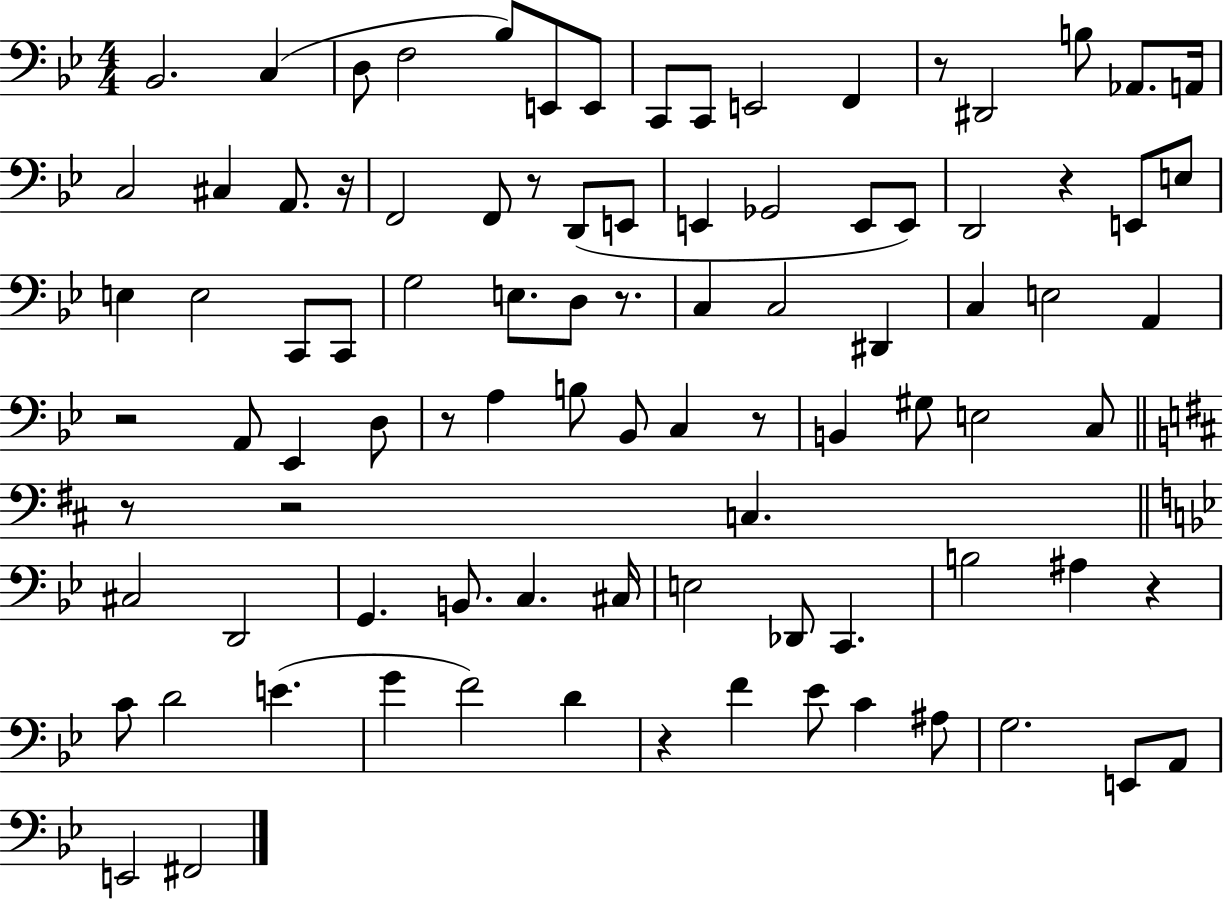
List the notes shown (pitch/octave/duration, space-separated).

Bb2/h. C3/q D3/e F3/h Bb3/e E2/e E2/e C2/e C2/e E2/h F2/q R/e D#2/h B3/e Ab2/e. A2/s C3/h C#3/q A2/e. R/s F2/h F2/e R/e D2/e E2/e E2/q Gb2/h E2/e E2/e D2/h R/q E2/e E3/e E3/q E3/h C2/e C2/e G3/h E3/e. D3/e R/e. C3/q C3/h D#2/q C3/q E3/h A2/q R/h A2/e Eb2/q D3/e R/e A3/q B3/e Bb2/e C3/q R/e B2/q G#3/e E3/h C3/e R/e R/h C3/q. C#3/h D2/h G2/q. B2/e. C3/q. C#3/s E3/h Db2/e C2/q. B3/h A#3/q R/q C4/e D4/h E4/q. G4/q F4/h D4/q R/q F4/q Eb4/e C4/q A#3/e G3/h. E2/e A2/e E2/h F#2/h